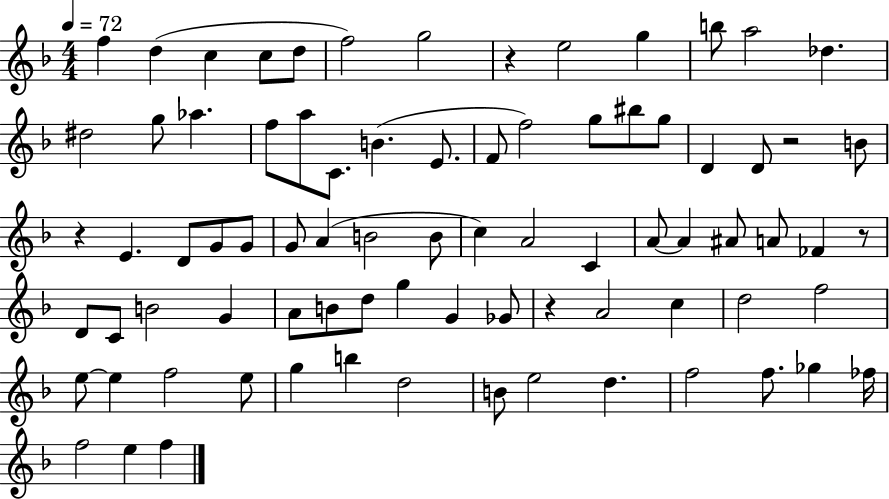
X:1
T:
M:4/4
L:1/8
Q:1/4=72
K:F
f2 (d2 c2 c d | f4) g4 | z2 e4 g2 | =b a4 _d3 |
^d4 g _a3 | f a C3/2 (=B3 E3/2 | F f4) g ^b g | D2 D z4 =B |
z2 E3 D G G | G (A2 =B4 =B | c2) A4 C2 | A- A2 ^A =A _F2 z |
D C =B4 G2 | A =B d g2 G2 _G | z2 A4 c2 | d4 f4 |
e- e2 f4 e | g2 =b2 d4 | =B e4 d3 | f4 f3/2 _g2 _f/2 |
f4 e2 f2 |]